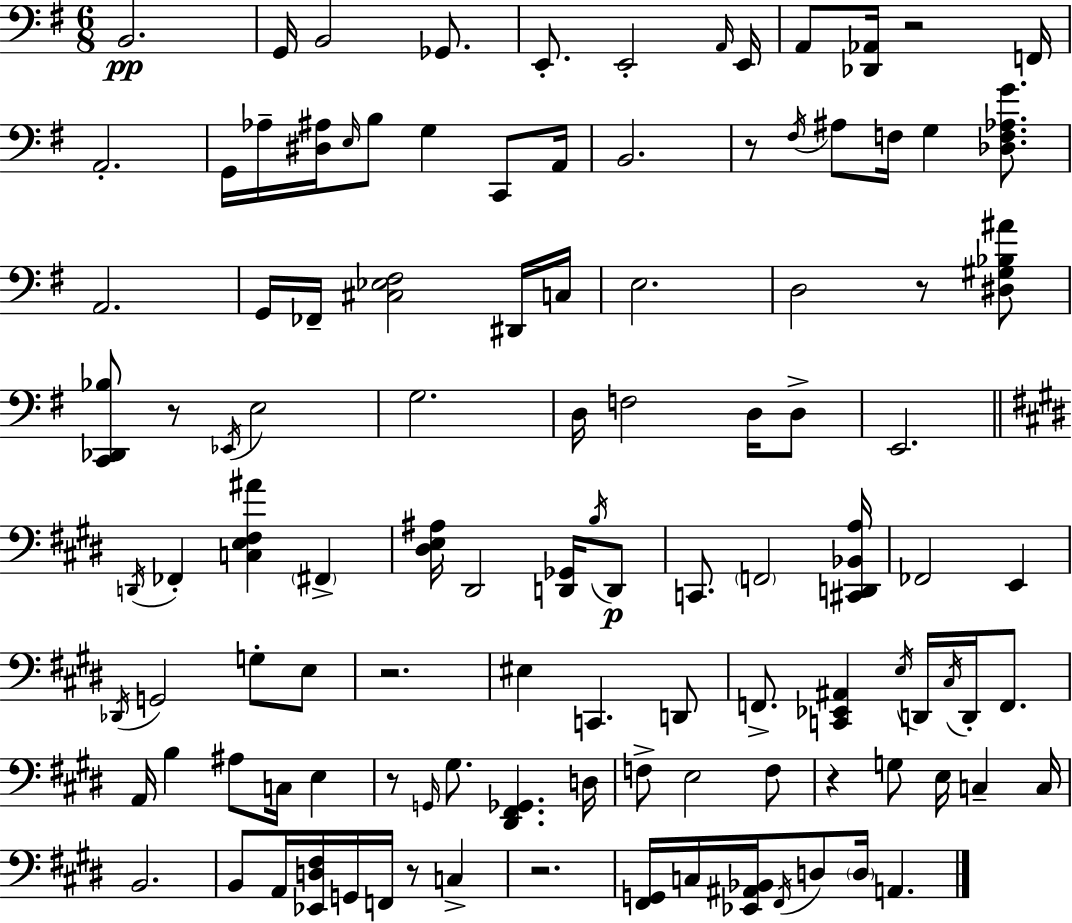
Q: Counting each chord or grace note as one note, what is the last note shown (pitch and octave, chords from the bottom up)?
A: A2